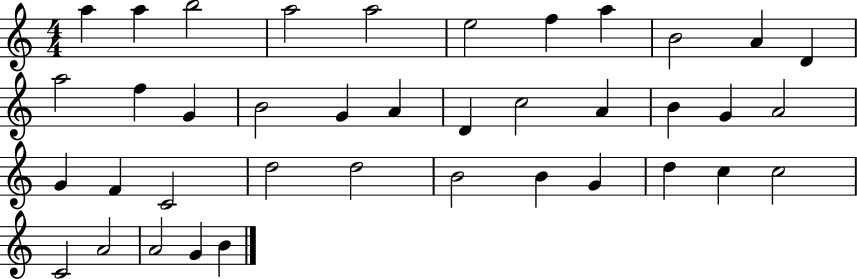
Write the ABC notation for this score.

X:1
T:
M:4/4
L:1/8
K:C
a2 a2 b4 | a4 a4 | e4 f2 a2 | B4 A2 D2 |
a4 f2 G2 | B4 G2 A2 | D2 c4 A2 | B2 G2 A4 |
G2 F2 C4 | d4 d4 | B4 B2 G2 | d2 c2 c4 |
C4 A4 | A4 G2 B2 |]